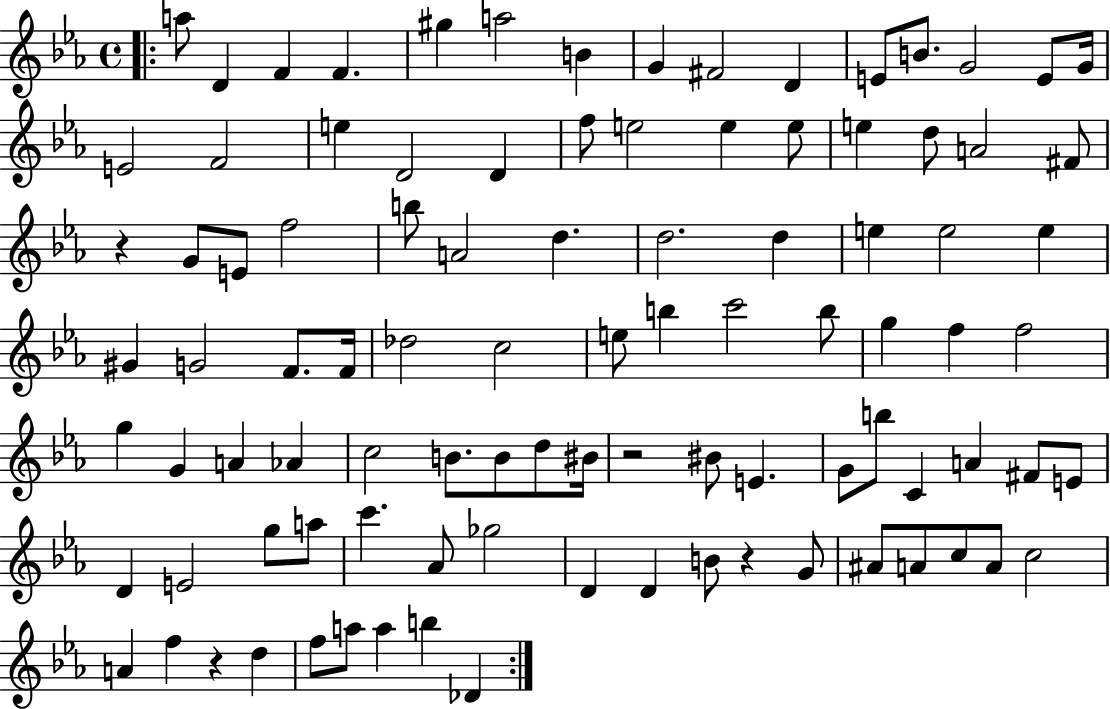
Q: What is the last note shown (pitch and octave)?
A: Db4